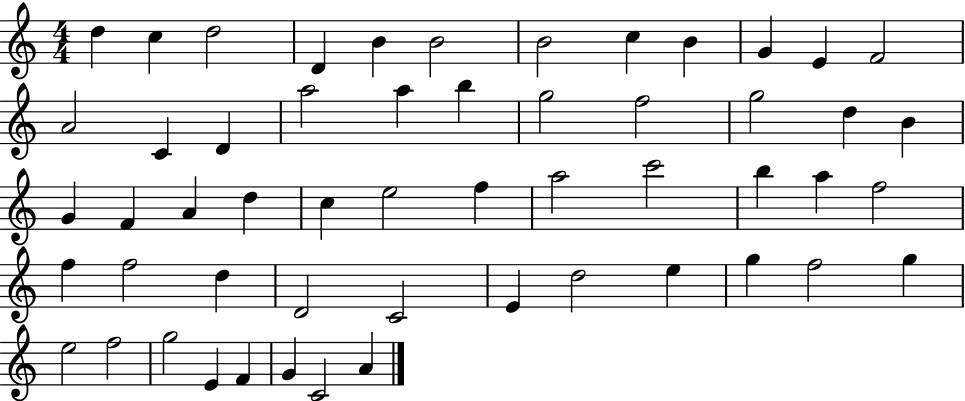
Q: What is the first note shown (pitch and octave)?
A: D5